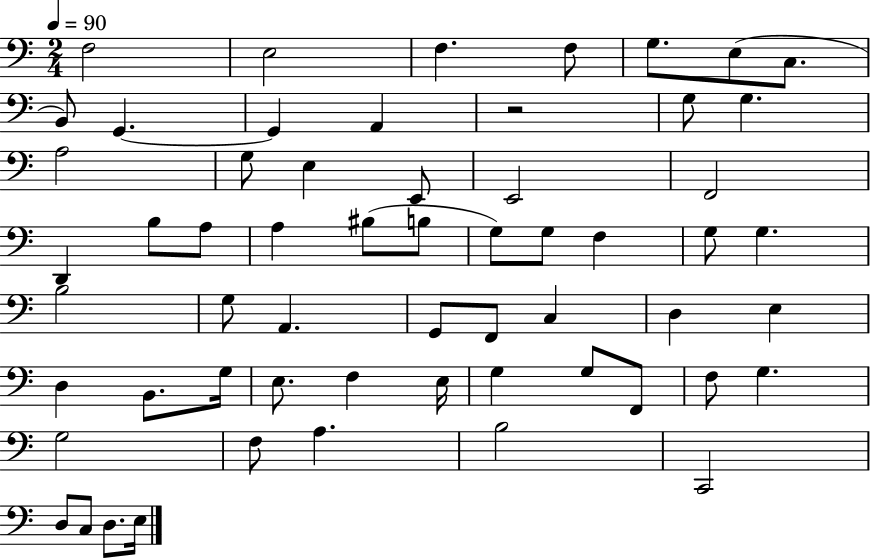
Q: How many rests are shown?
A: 1